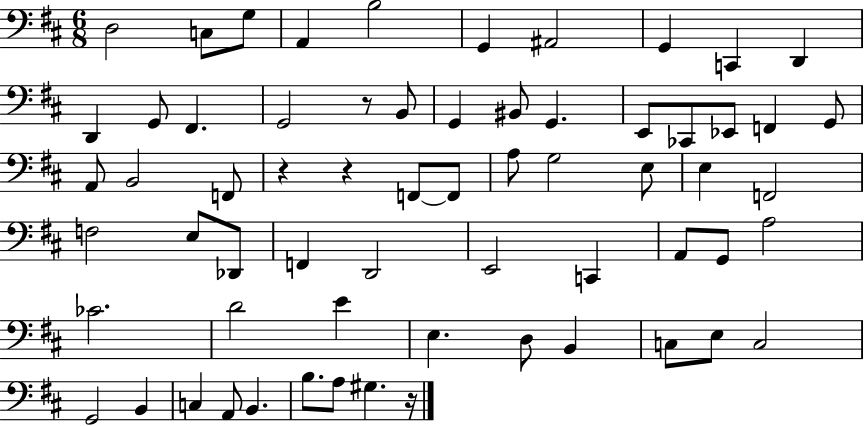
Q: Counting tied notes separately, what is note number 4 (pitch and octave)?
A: A2